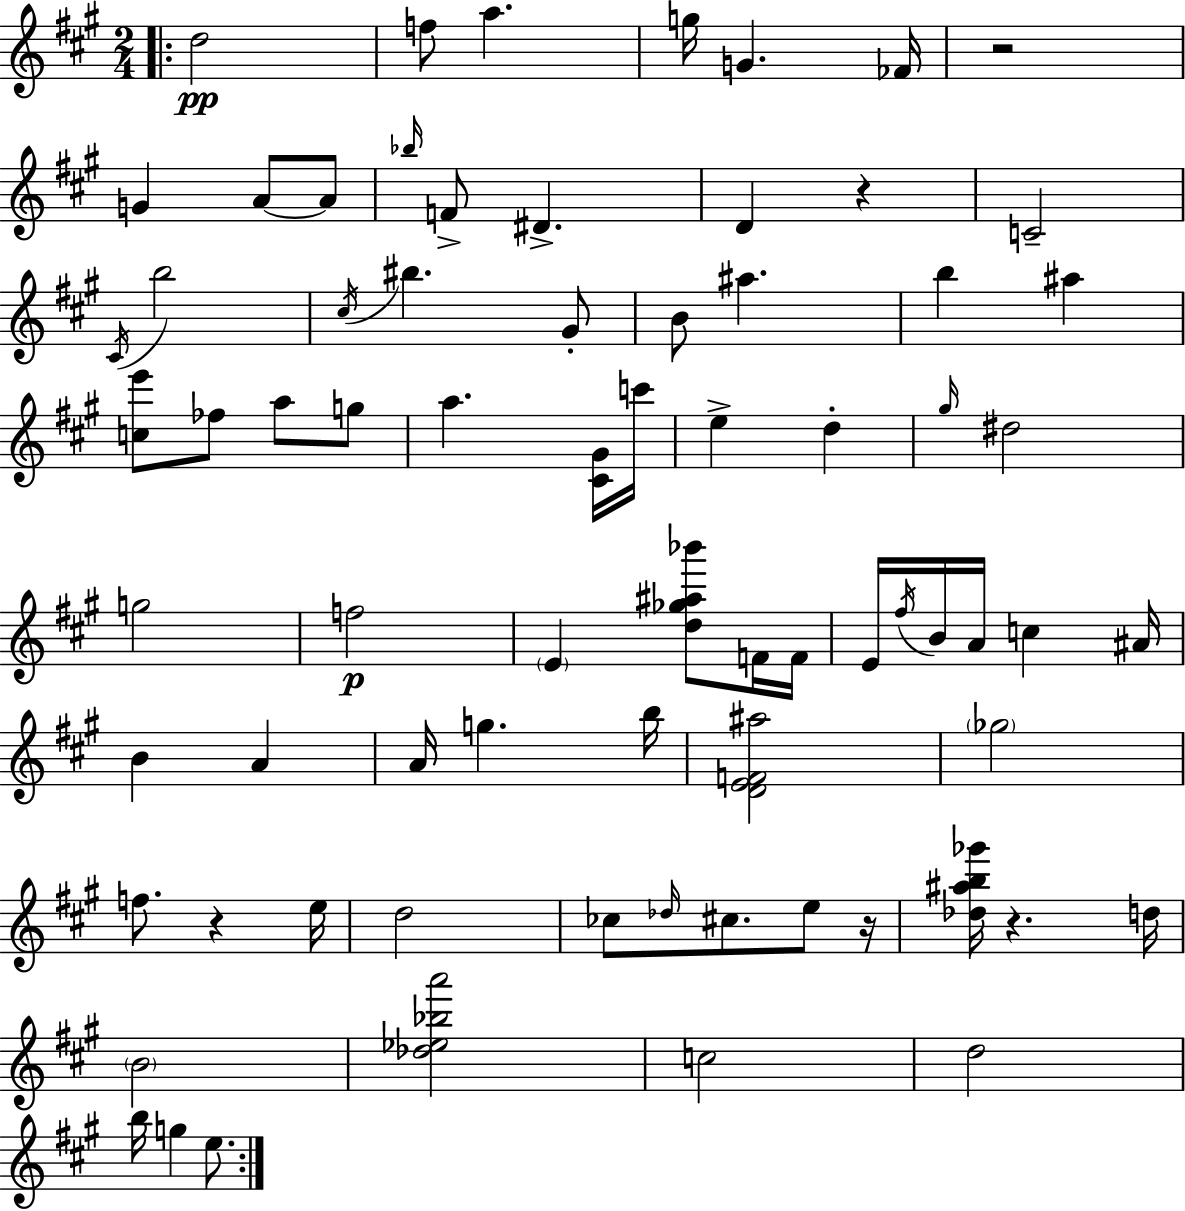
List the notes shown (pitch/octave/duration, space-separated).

D5/h F5/e A5/q. G5/s G4/q. Fb4/s R/h G4/q A4/e A4/e {Bb5/s} F4/e D#4/q. D4/q R/q C4/h {C#4/s} B5/h {C#5/s} B#5/q. G#4/e B4/e A#5/q. B5/q A#5/q [C5,E6]/e Fb5/e A5/e G5/e A5/q. [C#4,G#4]/s C6/s E5/q D5/q {G#5/s} D#5/h G5/h F5/h E4/q [D5,Gb5,A#5,Bb6]/e F4/s F4/s E4/s {F#5/s} B4/s A4/s C5/q A#4/s B4/q A4/q A4/s G5/q. B5/s [D4,E4,F4,A#5]/h Gb5/h F5/e. R/q E5/s D5/h Cb5/e {Db5/s} C#5/e. E5/e R/s [Db5,A#5,B5,Gb6]/s R/q. D5/s B4/h [Db5,Eb5,Bb5,A6]/h C5/h D5/h B5/s G5/q E5/e.